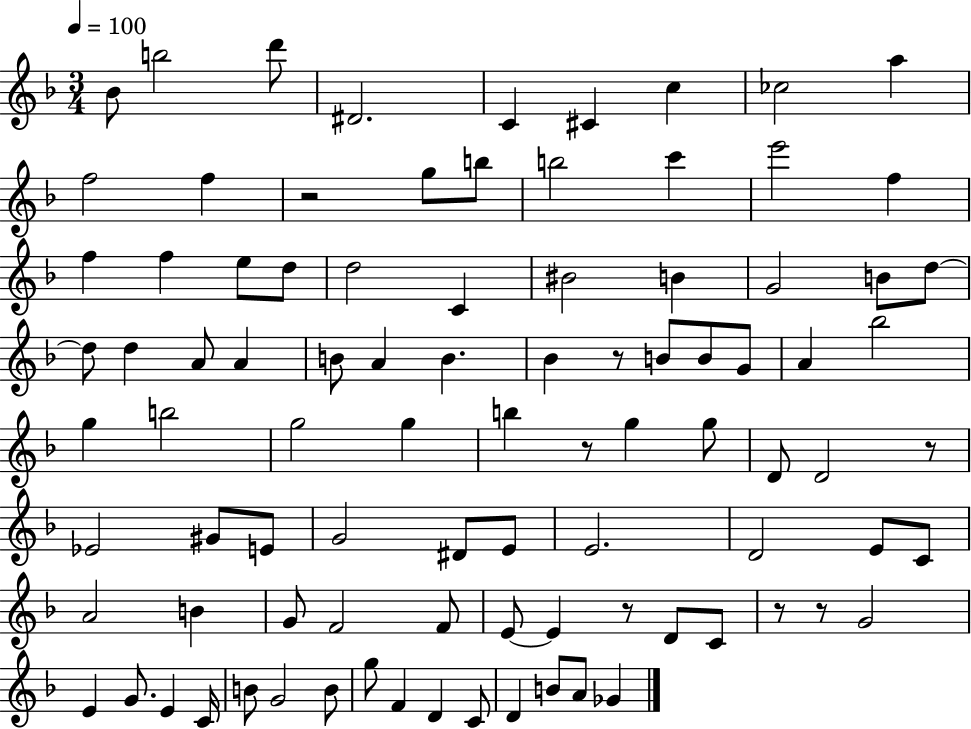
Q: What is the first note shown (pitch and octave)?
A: Bb4